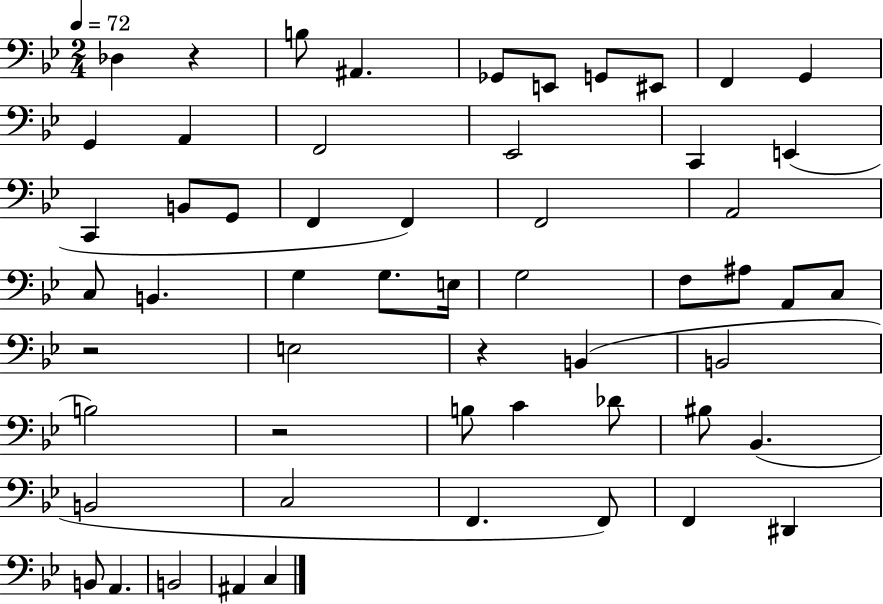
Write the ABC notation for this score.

X:1
T:
M:2/4
L:1/8
Q:1/4=72
K:Bb clef=bass
_D,2 z2 | =B, ^A,,3 | _G,, =E,, =G,, ^E,, | F,,2 G,,2 |
G,,2 A,,2 | F,,4 | E,,4 | C,,2 (=E,,2 |
C,,2 =B,, G,, | F,,2 F,,2) | F,,4 | A,,4 |
C, =B,,3 | G,2 G,3/2 =E,/2 | G,4 | F, ^A, =A,, C, |
z4 | =E,4 | z2 (=B,,2 | =B,,4 |
=B,4) | z4 | =B, C2 _D | ^B, (_B,,3 |
=B,,4 | C,4 | F,,3 F,,) | F,,2 ^D,,2 |
=B,, A,,3 | =B,,4 | ^A,,2 C,2 |]